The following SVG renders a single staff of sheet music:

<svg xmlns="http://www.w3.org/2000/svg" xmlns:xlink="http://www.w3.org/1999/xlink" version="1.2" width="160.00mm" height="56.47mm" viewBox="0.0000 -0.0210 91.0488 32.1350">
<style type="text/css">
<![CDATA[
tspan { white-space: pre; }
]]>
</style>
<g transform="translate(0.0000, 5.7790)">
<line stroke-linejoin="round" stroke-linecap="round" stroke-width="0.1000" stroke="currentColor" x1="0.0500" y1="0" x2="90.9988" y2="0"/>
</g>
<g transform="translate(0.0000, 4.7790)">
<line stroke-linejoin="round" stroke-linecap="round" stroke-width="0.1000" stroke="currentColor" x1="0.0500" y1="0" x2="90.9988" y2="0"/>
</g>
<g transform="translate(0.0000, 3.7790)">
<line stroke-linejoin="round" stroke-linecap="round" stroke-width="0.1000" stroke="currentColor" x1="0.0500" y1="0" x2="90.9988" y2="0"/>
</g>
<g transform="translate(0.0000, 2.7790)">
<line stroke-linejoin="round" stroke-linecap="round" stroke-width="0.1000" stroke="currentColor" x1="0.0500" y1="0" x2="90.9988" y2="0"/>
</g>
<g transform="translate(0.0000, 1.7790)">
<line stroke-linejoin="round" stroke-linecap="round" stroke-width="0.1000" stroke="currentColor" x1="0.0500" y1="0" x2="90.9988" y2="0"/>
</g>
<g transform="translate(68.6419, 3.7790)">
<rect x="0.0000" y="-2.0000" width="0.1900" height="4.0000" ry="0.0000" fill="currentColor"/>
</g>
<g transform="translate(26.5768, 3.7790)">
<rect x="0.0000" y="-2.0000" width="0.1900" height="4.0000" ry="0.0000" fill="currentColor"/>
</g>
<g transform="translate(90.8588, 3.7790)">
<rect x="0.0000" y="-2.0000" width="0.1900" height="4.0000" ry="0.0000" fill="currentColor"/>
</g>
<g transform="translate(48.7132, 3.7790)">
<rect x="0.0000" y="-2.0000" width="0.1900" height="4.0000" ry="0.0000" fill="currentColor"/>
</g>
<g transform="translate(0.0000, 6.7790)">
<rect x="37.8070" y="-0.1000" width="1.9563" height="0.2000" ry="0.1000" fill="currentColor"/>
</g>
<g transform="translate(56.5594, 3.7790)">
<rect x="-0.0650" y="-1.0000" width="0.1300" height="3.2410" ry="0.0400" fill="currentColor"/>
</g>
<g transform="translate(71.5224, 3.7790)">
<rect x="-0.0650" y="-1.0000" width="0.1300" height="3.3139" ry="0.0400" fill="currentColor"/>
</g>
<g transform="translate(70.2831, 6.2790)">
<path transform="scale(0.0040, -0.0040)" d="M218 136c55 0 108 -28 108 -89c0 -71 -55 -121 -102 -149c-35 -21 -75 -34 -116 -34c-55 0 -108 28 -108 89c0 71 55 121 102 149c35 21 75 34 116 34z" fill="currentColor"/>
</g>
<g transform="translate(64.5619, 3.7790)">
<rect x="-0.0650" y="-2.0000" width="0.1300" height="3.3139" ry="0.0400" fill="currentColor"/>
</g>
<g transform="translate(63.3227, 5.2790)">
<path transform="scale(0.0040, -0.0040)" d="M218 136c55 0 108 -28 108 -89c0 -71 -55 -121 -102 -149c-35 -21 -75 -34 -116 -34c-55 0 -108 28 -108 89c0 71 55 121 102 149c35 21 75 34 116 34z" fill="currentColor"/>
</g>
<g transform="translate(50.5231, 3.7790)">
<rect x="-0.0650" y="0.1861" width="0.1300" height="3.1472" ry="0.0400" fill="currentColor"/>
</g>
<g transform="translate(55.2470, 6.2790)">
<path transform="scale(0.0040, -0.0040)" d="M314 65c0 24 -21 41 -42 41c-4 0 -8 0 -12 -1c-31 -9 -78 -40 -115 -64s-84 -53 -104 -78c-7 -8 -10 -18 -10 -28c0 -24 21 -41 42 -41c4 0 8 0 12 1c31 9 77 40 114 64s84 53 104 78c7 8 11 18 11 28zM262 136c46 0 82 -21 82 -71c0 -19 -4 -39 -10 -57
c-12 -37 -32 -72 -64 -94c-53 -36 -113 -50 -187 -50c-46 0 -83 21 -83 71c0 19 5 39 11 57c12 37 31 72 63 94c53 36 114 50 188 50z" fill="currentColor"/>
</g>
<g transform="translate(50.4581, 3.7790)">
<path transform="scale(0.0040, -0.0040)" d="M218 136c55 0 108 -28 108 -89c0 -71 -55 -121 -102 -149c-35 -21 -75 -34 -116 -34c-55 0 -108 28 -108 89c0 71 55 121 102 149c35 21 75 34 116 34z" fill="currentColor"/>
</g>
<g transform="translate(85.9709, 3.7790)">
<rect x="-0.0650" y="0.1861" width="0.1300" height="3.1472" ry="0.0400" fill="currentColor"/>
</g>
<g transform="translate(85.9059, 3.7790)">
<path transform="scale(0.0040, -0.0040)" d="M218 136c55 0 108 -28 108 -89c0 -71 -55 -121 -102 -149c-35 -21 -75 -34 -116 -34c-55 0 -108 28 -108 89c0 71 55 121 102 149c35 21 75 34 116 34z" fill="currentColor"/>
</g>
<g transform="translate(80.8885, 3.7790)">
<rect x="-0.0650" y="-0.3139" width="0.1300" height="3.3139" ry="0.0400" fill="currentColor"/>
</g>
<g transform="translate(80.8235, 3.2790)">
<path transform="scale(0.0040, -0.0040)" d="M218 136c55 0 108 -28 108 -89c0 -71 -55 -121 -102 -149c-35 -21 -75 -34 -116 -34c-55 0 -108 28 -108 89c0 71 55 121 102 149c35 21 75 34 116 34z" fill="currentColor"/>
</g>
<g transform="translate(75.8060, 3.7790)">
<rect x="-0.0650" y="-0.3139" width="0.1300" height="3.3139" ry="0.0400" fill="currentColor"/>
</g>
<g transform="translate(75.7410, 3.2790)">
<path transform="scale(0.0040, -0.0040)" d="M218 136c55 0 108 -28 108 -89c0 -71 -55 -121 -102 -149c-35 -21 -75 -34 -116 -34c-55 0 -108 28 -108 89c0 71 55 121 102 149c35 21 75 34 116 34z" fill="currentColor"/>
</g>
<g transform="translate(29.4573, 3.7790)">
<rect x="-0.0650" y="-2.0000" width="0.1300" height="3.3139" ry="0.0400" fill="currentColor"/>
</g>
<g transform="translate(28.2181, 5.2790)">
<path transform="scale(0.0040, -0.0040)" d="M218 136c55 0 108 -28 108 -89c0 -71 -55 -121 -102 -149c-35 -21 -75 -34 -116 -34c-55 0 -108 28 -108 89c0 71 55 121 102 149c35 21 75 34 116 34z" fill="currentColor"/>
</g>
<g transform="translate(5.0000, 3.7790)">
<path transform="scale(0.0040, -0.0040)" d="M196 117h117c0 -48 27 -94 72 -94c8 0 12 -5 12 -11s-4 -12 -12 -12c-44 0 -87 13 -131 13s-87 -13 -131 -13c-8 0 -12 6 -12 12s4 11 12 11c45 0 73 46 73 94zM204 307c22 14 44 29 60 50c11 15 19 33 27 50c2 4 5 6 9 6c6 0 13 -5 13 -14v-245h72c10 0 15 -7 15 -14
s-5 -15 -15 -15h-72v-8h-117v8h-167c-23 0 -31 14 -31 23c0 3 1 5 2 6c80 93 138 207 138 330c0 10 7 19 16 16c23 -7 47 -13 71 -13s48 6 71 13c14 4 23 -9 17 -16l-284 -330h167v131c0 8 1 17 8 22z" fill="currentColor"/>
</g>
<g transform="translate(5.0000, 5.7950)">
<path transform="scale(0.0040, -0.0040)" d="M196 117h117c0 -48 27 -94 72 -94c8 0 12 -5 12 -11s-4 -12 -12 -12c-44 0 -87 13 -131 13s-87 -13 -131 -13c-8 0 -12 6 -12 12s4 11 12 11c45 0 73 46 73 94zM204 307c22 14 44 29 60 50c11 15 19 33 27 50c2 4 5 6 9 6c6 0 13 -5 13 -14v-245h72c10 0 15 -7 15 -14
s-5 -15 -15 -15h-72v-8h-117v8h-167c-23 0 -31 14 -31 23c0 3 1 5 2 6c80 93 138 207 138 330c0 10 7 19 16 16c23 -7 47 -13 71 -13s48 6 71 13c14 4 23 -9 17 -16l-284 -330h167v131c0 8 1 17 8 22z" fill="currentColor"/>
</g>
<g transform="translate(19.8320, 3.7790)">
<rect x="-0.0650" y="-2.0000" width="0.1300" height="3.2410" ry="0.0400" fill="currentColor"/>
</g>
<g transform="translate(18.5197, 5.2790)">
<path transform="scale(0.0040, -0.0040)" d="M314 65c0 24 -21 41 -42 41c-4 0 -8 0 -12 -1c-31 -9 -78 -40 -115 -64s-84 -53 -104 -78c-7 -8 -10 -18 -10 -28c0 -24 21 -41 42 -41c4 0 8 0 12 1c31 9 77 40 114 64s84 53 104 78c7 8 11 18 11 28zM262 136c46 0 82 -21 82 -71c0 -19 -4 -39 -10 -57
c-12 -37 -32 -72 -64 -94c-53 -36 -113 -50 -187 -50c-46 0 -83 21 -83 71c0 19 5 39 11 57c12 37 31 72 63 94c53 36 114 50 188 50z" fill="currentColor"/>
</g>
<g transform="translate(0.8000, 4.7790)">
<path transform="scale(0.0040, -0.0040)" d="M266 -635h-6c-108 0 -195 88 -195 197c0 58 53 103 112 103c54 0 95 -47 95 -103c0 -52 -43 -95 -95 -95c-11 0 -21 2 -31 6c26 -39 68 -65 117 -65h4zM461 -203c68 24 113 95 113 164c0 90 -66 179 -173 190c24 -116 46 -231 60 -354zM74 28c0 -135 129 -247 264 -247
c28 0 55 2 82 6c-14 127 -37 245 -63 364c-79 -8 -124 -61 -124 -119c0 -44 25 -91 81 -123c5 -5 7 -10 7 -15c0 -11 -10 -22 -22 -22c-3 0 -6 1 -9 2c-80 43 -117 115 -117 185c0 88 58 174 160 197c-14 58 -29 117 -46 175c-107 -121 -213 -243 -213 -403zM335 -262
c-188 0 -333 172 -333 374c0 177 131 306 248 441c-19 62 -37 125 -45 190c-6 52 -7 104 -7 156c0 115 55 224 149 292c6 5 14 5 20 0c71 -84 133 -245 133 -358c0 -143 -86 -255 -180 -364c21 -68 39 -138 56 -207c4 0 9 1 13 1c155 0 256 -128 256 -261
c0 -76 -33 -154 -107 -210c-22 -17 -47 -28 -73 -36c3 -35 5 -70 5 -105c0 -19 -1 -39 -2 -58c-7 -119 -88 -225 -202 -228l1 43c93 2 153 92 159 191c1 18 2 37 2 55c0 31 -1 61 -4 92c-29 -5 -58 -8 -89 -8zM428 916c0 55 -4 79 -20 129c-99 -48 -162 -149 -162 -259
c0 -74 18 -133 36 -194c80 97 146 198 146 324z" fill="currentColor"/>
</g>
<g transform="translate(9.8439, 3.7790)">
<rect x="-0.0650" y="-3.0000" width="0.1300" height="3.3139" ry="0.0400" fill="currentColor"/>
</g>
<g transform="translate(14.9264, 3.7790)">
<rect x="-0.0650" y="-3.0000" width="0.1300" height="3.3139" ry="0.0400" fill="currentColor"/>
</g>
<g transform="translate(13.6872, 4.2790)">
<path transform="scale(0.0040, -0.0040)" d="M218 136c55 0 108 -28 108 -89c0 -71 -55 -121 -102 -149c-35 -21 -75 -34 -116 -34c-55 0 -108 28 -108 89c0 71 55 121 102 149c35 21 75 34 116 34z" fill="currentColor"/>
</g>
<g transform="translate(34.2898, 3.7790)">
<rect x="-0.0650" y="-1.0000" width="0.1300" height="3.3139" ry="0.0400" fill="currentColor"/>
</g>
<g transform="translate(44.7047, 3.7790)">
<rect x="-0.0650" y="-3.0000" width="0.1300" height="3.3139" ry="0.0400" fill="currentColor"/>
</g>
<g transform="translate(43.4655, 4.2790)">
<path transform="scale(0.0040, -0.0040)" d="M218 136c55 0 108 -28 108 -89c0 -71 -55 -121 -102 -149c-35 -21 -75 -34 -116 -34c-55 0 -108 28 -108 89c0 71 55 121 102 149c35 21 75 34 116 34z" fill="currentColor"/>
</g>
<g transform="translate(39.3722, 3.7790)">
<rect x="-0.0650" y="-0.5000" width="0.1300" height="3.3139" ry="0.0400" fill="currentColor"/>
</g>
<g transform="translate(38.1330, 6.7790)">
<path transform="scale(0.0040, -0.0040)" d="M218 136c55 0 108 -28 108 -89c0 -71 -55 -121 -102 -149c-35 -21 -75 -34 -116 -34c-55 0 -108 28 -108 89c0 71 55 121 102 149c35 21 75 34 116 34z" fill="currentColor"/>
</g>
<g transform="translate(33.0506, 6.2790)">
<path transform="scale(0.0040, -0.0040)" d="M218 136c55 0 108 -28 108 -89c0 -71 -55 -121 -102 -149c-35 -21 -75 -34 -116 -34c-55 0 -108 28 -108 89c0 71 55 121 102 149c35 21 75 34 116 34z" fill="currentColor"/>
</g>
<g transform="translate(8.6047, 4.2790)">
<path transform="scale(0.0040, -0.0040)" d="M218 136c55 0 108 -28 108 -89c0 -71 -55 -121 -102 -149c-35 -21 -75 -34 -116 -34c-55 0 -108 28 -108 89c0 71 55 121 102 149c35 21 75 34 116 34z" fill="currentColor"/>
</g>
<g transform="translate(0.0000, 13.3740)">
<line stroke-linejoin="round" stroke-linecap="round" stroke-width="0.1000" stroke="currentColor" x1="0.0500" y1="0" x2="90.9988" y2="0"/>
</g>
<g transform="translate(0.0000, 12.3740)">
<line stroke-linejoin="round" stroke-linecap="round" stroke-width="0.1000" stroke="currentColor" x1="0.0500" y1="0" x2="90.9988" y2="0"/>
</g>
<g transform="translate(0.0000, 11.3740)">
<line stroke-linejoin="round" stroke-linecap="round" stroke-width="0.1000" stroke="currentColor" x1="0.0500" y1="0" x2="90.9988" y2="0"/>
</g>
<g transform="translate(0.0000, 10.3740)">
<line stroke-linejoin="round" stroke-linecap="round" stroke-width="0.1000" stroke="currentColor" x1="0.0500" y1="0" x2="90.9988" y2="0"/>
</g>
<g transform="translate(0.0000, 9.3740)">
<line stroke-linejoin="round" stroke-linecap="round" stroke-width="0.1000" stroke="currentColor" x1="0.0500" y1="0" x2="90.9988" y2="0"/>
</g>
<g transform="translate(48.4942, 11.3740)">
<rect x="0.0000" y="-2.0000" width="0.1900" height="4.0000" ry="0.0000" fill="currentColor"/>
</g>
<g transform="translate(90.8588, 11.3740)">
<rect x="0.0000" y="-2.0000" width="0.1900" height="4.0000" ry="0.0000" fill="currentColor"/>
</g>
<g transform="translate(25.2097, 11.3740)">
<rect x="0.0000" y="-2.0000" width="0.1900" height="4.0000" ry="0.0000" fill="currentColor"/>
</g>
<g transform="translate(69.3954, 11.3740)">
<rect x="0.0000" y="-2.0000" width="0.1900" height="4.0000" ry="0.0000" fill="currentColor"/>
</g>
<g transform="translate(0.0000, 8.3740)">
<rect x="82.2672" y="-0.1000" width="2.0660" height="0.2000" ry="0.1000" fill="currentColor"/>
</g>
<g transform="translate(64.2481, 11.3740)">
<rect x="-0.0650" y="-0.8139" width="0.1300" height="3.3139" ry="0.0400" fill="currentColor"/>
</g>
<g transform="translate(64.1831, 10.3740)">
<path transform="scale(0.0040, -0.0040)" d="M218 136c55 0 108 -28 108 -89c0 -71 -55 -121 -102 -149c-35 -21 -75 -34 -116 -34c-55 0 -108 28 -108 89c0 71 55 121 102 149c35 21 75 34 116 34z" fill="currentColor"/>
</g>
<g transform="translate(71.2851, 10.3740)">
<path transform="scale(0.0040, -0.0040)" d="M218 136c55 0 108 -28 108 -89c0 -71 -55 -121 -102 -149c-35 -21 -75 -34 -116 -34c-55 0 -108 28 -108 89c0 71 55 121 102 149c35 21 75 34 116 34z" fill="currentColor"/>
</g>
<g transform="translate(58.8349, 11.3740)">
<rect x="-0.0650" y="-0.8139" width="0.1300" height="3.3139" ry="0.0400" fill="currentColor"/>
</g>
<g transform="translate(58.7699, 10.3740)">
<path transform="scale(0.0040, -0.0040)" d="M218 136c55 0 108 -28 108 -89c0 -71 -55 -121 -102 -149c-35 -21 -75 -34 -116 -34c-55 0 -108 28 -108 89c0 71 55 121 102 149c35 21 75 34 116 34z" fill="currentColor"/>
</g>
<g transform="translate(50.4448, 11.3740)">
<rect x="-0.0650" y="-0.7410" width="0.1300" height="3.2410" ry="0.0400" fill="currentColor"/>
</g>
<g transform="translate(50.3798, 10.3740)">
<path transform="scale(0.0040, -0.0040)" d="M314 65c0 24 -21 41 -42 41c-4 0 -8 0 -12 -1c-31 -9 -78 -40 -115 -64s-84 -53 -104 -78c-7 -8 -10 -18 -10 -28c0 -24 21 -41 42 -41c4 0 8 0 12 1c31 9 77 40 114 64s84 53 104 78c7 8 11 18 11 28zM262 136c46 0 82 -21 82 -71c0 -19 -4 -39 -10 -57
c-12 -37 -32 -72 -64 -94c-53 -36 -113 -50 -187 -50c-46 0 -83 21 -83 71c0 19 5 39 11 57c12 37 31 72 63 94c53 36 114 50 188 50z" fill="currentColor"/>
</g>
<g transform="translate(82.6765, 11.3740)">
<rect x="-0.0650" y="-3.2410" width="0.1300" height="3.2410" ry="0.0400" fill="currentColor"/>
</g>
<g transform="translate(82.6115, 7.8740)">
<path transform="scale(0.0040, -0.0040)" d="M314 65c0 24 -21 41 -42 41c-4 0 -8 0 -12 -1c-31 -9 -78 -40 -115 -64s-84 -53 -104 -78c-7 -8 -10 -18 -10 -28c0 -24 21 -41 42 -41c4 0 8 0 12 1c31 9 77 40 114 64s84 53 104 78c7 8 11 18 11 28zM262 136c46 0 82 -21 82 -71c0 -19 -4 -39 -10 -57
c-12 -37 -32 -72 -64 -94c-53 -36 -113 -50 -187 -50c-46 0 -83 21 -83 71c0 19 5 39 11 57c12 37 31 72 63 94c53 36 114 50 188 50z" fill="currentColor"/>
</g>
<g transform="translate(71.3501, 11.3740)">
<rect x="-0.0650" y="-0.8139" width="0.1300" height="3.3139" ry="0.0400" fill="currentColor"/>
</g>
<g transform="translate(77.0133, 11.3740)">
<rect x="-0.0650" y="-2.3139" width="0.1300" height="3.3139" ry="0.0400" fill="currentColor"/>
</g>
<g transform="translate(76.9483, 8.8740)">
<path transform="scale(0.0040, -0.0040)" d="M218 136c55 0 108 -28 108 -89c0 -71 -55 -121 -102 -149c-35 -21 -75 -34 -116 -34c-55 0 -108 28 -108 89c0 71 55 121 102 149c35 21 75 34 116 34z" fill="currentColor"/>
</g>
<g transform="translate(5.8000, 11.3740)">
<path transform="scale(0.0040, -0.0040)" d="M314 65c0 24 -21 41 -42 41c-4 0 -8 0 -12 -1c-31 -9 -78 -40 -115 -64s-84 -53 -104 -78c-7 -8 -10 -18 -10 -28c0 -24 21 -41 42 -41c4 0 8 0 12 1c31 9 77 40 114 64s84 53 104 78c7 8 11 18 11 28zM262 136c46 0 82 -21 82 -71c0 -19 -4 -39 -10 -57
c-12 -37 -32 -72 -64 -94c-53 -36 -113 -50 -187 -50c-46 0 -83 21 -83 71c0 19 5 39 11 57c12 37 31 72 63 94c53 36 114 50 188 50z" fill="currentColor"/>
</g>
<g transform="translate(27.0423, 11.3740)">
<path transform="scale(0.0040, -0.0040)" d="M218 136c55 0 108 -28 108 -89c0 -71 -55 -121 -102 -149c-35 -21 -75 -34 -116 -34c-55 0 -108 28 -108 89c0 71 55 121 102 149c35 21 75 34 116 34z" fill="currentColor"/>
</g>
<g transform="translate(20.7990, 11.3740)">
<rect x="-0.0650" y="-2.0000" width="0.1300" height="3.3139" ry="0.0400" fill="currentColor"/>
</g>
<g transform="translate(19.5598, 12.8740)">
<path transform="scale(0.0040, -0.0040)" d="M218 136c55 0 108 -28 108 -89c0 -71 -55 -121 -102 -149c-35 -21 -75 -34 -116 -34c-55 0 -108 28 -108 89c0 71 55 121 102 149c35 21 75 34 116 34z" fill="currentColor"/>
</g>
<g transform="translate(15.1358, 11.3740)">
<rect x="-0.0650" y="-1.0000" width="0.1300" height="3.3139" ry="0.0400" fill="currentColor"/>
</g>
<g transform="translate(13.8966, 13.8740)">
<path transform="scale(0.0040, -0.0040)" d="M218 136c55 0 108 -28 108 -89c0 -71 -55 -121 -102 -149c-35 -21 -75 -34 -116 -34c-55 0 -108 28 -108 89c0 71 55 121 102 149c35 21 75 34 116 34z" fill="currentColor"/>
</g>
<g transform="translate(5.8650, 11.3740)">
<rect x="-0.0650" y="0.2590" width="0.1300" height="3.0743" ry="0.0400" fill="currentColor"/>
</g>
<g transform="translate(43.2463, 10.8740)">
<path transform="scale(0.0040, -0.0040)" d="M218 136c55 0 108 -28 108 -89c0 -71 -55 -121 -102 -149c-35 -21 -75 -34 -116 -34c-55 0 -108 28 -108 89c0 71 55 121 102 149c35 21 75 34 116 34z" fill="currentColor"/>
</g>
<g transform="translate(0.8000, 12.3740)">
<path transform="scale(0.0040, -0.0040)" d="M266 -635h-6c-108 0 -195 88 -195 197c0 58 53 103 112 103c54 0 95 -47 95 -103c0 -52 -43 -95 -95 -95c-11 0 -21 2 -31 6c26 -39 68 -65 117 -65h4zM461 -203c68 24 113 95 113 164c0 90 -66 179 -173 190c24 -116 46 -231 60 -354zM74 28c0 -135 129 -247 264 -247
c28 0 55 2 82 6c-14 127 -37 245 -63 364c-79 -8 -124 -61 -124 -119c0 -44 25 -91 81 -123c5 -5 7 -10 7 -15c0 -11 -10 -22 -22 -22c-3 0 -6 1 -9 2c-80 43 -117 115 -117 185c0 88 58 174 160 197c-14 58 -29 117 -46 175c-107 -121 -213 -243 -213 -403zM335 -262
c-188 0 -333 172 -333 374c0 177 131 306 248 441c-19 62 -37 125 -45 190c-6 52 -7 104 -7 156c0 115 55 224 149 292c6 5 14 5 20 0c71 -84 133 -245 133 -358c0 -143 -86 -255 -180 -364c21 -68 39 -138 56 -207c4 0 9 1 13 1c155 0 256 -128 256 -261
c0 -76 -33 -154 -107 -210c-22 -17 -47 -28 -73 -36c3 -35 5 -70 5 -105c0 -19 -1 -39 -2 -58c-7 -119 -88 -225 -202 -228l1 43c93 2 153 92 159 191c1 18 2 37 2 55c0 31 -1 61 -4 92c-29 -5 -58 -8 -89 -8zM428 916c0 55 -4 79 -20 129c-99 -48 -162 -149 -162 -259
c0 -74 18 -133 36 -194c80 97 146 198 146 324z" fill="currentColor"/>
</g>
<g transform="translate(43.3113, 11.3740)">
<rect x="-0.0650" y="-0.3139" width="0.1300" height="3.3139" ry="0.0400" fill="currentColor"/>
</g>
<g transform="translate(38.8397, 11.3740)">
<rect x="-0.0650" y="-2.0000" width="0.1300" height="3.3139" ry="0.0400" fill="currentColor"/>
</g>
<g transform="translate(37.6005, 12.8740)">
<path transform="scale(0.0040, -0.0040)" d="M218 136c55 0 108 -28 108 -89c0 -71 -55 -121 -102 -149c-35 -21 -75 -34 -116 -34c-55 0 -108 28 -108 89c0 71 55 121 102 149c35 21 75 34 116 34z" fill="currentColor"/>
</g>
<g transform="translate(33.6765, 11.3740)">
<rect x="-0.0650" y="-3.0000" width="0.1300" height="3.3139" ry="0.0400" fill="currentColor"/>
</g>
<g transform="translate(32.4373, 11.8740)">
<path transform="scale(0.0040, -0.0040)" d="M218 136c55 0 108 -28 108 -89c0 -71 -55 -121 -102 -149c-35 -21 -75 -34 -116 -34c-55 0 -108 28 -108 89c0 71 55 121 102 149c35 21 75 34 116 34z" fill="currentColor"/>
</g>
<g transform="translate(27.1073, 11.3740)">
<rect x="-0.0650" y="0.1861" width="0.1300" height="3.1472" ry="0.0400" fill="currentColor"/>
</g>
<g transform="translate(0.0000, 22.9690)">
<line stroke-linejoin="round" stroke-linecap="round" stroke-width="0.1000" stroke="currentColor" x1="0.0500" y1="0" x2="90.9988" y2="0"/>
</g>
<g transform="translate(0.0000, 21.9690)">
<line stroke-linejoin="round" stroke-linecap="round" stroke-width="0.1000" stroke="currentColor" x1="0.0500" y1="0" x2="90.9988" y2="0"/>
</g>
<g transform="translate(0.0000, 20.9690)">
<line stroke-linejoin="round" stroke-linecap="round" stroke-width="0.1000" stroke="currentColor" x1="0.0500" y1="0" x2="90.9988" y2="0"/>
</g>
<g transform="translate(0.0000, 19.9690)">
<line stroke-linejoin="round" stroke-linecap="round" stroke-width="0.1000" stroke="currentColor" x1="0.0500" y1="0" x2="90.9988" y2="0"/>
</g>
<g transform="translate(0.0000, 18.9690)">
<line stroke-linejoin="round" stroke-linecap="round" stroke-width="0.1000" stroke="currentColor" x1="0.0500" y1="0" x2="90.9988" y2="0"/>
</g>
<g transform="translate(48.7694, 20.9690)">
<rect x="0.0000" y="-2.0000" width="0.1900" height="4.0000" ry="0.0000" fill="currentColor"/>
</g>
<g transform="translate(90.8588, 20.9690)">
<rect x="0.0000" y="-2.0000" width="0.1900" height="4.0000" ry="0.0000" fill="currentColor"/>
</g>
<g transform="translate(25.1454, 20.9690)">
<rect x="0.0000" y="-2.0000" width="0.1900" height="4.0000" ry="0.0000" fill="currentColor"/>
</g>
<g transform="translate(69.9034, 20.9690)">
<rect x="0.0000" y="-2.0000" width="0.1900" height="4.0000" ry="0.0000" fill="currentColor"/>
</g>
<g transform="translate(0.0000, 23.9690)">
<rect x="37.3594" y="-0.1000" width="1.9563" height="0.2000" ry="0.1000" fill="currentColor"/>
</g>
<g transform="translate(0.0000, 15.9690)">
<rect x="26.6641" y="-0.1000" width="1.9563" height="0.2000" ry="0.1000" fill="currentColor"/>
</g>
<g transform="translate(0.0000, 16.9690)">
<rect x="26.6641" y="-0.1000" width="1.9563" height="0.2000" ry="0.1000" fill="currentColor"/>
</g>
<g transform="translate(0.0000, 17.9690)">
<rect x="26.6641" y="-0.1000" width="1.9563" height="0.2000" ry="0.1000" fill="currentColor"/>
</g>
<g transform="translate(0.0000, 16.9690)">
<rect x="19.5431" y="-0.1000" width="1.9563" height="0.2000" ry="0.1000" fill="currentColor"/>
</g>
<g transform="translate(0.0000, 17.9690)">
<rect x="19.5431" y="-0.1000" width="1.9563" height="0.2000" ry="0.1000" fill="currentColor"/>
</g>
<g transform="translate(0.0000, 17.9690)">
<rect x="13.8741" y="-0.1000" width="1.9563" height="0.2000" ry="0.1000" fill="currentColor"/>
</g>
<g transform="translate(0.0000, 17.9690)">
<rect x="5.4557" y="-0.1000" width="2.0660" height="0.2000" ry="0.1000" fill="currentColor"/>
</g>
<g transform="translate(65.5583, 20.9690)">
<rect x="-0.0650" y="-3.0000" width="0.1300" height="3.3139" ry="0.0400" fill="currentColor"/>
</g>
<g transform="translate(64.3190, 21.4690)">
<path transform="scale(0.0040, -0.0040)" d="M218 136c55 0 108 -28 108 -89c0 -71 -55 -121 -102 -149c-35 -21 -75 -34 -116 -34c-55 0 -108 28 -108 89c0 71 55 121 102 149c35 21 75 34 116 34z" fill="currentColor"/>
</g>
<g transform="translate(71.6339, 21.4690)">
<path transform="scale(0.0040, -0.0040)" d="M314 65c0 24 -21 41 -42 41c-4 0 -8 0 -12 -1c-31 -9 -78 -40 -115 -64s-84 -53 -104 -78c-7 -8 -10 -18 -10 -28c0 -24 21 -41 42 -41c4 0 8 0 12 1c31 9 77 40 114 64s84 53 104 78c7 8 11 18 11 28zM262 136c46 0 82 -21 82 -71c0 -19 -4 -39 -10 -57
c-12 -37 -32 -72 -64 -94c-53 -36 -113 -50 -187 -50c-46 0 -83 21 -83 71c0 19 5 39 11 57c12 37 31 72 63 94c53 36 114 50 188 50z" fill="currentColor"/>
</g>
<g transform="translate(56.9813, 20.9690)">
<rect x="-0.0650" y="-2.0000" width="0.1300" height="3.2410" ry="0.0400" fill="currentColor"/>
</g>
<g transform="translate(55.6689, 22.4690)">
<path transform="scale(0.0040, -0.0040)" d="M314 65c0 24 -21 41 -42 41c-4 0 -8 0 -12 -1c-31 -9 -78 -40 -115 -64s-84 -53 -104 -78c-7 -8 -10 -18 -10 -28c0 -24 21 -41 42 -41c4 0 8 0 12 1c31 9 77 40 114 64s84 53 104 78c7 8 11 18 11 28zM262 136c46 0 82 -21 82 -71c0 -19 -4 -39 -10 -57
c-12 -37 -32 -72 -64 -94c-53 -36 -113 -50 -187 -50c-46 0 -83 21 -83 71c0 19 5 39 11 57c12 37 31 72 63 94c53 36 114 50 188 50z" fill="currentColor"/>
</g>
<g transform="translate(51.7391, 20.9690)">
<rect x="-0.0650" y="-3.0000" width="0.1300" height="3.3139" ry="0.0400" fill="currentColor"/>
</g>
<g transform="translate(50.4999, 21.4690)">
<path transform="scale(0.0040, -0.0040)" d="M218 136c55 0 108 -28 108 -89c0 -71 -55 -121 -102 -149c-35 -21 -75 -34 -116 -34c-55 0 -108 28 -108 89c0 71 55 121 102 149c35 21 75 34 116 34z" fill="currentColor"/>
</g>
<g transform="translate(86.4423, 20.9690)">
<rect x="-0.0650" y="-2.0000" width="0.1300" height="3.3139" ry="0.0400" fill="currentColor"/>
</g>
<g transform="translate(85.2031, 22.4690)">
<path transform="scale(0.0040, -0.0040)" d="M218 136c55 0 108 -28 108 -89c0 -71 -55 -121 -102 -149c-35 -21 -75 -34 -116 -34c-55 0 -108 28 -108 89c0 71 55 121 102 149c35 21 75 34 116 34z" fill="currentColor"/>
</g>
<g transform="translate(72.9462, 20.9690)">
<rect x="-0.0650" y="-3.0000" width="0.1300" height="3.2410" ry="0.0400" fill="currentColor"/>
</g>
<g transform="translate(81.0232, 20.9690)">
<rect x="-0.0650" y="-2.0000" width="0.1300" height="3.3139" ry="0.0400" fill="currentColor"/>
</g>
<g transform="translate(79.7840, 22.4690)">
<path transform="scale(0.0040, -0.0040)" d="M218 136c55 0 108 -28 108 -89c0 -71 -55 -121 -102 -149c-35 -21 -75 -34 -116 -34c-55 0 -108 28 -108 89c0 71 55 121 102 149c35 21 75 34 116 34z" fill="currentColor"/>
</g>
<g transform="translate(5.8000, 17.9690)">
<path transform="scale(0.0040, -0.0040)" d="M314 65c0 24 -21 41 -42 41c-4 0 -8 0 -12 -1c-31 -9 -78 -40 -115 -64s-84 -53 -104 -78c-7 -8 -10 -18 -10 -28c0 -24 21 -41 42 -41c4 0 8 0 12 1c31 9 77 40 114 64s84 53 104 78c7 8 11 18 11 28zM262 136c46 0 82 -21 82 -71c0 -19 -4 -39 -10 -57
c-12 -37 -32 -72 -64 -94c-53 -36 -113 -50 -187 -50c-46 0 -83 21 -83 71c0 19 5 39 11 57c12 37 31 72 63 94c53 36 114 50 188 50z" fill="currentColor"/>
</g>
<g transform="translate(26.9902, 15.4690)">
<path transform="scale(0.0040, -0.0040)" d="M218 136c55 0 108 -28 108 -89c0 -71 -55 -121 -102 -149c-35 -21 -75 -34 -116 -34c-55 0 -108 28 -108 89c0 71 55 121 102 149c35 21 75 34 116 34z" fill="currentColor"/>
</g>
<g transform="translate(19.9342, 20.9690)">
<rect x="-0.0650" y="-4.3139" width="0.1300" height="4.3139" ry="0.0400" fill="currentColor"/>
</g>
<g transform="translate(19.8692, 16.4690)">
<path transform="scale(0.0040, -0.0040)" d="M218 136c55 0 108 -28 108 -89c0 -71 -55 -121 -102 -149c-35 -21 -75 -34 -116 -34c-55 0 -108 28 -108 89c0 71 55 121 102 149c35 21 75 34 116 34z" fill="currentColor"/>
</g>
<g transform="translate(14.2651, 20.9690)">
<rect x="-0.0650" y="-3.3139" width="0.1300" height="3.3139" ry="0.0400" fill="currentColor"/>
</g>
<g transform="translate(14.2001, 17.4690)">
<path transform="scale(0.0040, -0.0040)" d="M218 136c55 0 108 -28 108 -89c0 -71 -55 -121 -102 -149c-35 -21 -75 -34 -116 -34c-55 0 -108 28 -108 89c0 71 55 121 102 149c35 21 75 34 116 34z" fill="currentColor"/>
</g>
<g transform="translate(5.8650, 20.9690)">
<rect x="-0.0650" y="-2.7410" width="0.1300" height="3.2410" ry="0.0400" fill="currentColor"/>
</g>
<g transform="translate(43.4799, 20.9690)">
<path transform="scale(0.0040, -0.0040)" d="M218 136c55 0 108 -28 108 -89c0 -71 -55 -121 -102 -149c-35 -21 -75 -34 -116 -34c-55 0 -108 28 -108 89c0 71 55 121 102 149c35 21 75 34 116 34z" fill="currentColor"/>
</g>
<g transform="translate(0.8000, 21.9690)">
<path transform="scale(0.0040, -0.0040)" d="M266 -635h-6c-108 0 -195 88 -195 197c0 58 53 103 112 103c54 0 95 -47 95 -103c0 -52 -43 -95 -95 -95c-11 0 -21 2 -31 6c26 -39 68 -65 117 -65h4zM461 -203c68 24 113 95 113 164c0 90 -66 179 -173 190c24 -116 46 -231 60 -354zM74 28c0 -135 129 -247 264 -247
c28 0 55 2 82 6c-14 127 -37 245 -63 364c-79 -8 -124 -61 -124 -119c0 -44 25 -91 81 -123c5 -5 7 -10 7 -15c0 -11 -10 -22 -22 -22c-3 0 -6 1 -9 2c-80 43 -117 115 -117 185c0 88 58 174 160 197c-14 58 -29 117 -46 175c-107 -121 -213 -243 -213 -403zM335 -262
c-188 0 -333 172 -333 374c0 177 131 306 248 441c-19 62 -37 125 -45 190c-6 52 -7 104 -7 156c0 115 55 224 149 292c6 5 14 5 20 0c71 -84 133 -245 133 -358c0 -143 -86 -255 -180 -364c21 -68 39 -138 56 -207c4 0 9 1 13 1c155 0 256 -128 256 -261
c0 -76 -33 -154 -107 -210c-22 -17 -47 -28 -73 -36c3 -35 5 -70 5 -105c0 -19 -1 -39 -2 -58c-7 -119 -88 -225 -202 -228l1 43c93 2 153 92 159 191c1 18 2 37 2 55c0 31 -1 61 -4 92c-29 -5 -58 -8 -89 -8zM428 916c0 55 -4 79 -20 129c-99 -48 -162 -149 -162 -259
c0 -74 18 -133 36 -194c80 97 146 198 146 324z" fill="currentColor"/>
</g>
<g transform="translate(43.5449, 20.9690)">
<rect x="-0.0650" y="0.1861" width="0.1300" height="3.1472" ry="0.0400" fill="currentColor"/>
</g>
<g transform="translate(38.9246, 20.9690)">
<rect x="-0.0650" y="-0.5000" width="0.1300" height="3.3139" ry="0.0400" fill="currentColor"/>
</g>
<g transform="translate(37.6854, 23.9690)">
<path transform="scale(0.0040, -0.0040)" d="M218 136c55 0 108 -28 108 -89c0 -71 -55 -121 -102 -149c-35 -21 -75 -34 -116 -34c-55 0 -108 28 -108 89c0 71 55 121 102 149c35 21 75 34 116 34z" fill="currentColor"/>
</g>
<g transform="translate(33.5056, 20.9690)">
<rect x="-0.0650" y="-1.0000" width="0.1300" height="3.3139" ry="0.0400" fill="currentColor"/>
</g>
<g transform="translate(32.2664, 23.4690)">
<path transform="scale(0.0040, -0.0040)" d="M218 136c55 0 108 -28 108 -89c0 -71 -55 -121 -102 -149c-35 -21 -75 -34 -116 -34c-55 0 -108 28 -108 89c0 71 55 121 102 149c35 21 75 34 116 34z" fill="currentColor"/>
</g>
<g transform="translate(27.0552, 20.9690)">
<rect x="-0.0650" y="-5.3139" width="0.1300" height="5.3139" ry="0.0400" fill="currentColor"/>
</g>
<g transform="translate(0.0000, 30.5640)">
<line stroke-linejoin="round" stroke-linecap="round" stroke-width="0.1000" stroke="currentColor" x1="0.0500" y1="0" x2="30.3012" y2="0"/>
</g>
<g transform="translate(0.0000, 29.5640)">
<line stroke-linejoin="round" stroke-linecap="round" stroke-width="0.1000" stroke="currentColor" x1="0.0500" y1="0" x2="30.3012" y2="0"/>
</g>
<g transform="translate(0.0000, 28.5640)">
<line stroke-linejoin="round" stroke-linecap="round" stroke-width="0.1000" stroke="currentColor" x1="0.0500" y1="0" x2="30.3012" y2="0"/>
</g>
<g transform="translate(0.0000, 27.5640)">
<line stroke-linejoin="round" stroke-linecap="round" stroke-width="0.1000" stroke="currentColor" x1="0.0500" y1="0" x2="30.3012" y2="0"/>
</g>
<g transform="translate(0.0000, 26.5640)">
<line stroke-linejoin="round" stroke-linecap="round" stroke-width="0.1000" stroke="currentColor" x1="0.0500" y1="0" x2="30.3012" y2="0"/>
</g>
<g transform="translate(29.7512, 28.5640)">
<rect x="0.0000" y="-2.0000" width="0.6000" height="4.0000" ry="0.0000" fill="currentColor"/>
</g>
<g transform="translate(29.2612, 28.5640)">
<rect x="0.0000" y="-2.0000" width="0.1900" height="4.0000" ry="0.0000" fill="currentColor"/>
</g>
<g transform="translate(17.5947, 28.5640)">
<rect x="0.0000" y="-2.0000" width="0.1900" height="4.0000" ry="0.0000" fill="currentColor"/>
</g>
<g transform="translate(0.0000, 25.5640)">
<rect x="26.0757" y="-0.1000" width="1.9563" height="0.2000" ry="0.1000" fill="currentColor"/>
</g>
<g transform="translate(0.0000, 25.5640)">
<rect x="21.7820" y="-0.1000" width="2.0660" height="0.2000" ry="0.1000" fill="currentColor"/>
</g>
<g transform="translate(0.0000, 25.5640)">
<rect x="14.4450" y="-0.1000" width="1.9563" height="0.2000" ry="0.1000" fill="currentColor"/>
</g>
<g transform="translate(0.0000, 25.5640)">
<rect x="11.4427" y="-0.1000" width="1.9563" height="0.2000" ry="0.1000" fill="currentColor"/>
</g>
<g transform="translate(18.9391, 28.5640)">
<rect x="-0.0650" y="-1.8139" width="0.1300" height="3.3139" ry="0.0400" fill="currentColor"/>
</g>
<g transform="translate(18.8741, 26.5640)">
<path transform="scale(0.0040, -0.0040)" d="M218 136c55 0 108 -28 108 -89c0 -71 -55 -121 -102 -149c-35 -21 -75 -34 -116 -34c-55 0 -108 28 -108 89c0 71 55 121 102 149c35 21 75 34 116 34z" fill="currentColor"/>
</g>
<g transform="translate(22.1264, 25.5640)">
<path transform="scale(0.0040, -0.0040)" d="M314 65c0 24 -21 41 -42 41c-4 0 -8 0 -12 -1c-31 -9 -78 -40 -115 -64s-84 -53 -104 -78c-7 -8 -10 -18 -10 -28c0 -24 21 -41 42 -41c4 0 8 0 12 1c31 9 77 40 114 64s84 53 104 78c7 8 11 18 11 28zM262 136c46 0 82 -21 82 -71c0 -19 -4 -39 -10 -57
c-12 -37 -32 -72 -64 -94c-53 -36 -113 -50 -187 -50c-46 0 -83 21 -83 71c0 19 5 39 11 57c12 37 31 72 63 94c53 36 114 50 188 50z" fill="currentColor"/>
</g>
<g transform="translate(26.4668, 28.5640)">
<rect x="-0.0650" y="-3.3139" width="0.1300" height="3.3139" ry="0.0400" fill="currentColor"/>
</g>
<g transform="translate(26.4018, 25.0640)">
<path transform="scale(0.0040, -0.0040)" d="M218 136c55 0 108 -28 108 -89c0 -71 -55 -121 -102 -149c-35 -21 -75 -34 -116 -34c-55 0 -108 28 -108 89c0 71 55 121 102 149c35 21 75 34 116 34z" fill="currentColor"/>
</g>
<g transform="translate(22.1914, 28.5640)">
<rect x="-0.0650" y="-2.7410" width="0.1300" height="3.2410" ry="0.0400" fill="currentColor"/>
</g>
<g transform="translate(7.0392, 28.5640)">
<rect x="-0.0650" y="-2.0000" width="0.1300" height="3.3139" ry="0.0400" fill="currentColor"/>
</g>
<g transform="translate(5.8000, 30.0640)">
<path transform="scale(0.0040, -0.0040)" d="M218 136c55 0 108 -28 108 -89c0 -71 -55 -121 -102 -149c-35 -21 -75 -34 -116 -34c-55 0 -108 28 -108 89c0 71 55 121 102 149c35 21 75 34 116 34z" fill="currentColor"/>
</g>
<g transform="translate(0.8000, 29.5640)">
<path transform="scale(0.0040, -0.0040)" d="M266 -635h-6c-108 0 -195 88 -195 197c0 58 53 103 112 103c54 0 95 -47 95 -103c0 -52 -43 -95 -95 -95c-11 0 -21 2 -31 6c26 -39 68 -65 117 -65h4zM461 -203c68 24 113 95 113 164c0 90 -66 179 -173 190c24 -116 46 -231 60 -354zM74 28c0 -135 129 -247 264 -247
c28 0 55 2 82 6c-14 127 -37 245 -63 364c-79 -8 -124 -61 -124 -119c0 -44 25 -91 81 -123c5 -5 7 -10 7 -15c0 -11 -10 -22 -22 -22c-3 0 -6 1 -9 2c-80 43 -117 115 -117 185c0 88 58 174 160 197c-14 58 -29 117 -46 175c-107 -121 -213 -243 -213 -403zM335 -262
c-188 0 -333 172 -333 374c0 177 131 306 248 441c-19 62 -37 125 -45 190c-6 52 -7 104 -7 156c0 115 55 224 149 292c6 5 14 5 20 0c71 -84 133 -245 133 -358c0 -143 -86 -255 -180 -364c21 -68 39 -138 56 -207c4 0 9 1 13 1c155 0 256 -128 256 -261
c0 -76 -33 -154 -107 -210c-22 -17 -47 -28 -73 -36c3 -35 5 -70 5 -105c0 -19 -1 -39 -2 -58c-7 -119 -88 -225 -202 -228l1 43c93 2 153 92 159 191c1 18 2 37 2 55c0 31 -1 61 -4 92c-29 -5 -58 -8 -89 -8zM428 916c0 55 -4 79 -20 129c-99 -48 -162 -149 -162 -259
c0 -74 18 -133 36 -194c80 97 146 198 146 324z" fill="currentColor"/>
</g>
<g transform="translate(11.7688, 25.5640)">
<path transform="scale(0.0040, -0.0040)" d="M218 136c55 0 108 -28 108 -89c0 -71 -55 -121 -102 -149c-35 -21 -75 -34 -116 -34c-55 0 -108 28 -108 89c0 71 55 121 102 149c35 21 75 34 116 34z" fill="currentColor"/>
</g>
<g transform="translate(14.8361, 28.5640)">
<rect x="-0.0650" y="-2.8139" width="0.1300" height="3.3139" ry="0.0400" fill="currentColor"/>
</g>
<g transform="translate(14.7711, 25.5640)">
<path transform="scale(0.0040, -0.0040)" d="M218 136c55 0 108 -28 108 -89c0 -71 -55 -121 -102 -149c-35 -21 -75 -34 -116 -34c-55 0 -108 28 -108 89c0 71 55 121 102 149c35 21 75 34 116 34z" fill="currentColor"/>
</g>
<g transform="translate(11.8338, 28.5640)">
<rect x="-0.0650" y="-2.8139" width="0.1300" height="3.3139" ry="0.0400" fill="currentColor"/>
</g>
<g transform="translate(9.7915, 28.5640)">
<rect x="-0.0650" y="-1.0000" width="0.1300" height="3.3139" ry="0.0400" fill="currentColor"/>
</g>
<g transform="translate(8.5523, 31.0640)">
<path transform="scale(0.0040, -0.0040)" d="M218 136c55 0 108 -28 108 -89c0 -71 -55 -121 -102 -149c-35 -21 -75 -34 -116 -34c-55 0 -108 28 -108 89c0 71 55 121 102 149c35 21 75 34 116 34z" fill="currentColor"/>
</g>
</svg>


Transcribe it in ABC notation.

X:1
T:
M:4/4
L:1/8
K:C
A2 A2 F4 | F2 D2 C2 A2 | B2 D4 F2 | D2 c2 c2 B2 |
B4 D2 F2 | B2 A2 F2 c2 | d4 d2 d2 | d2 g2 b4 |
a4 b2 d'2 | f'2 D2 C2 B2 | A2 F4 A2 | A4 F2 F2 |
F2 D2 a2 a2 | f2 a4 b2 |]